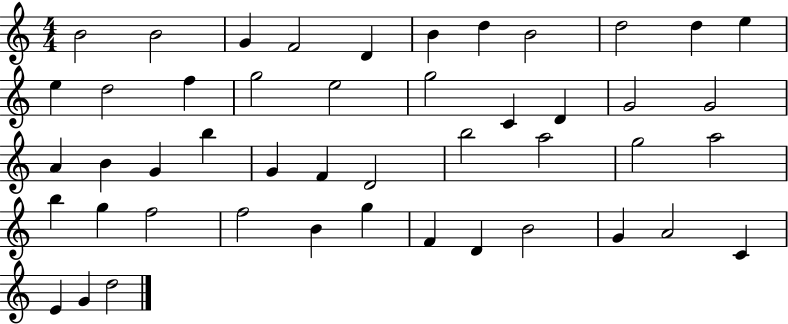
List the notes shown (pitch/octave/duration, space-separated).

B4/h B4/h G4/q F4/h D4/q B4/q D5/q B4/h D5/h D5/q E5/q E5/q D5/h F5/q G5/h E5/h G5/h C4/q D4/q G4/h G4/h A4/q B4/q G4/q B5/q G4/q F4/q D4/h B5/h A5/h G5/h A5/h B5/q G5/q F5/h F5/h B4/q G5/q F4/q D4/q B4/h G4/q A4/h C4/q E4/q G4/q D5/h